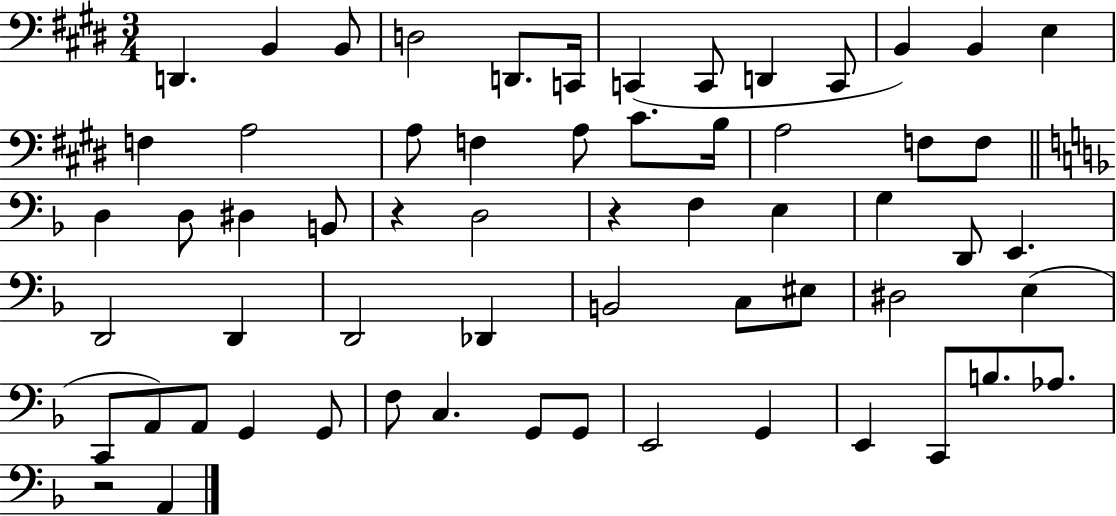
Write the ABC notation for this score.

X:1
T:
M:3/4
L:1/8
K:E clef=bass
=D,,3 B,,2 B,, | =D,4 =D,,3/2 =C,,/2 | (=C,,2 =C,, =D,,2 =C,, | B,,2) B,,2 E,2 |
=F,2 A,4 | A, =F,2 A, C3/2 B,/2 | A,4 =F, =F, ||
K:F clef=bass
D,2 D, ^D,2 =B,, | z2 D,4 | z2 F,2 E,2 | G,2 D,, E,,3 |
D,,4 D,,2 | D,,4 _D,,2 | =B,,4 C, ^E, | ^D,4 (E,2 |
C,, A,,) A,, G,,2 G,, | F, C,3 G,, G,, | E,,4 G,,2 | E,,2 C,, =B,3/2 _A,3/2 |
z4 A,,2 |]